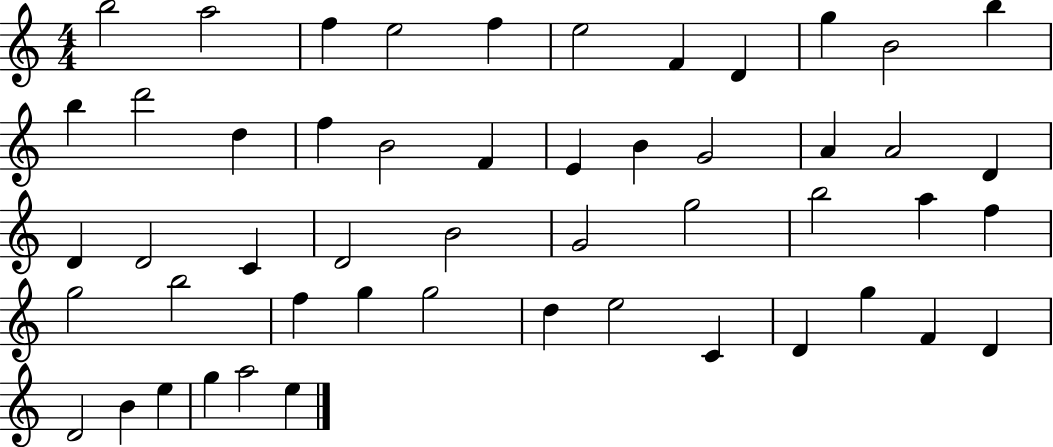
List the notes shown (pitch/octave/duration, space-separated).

B5/h A5/h F5/q E5/h F5/q E5/h F4/q D4/q G5/q B4/h B5/q B5/q D6/h D5/q F5/q B4/h F4/q E4/q B4/q G4/h A4/q A4/h D4/q D4/q D4/h C4/q D4/h B4/h G4/h G5/h B5/h A5/q F5/q G5/h B5/h F5/q G5/q G5/h D5/q E5/h C4/q D4/q G5/q F4/q D4/q D4/h B4/q E5/q G5/q A5/h E5/q